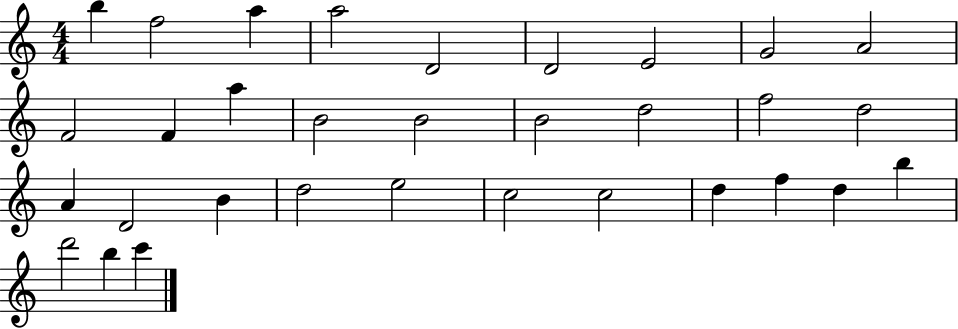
{
  \clef treble
  \numericTimeSignature
  \time 4/4
  \key c \major
  b''4 f''2 a''4 | a''2 d'2 | d'2 e'2 | g'2 a'2 | \break f'2 f'4 a''4 | b'2 b'2 | b'2 d''2 | f''2 d''2 | \break a'4 d'2 b'4 | d''2 e''2 | c''2 c''2 | d''4 f''4 d''4 b''4 | \break d'''2 b''4 c'''4 | \bar "|."
}